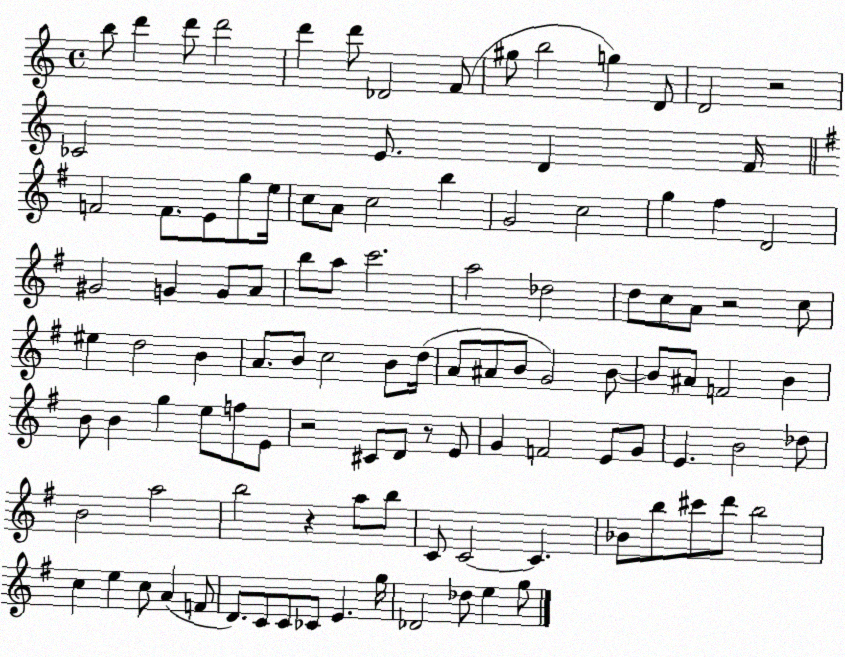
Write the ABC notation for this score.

X:1
T:
M:C
L:1/8
K:C
b d'2 d' d'4 | d'2 d' _D4 (F | ^g b4 =g2) D | D4 z4 |
_C4 E3/2 D2 F/2 ||
K:Em
=F4 =F3/2 E g e/2 | c A c4 b2 | G4 c4 | g2 f2 D4 |
^G4 =G2 =G A | b a c'6 | a4 _d4 | d c A z4 c |
^e2 d4 B2 | A3/2 B c4 B (d/2 | A ^A B G4) B- | B ^A =F4 B2 |
B B2 g2 e =f E | z4 ^C D z E | G2 =F4 E G | E3 B4 _d |
B4 a4 | b4 z2 a b | C C4- C3 | _B =b ^c' d' =b4 |
c2 e2 c (A2 =F | D3/2) C C _C E3 g/2 | _D4 _d e2 g |]